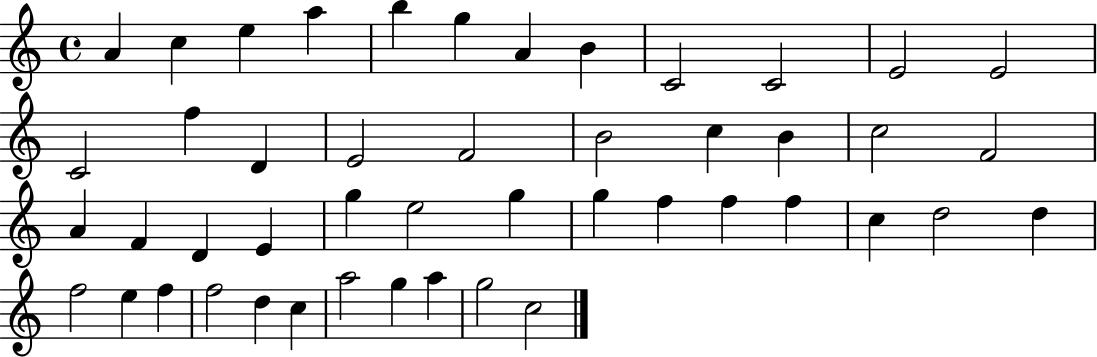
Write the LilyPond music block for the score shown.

{
  \clef treble
  \time 4/4
  \defaultTimeSignature
  \key c \major
  a'4 c''4 e''4 a''4 | b''4 g''4 a'4 b'4 | c'2 c'2 | e'2 e'2 | \break c'2 f''4 d'4 | e'2 f'2 | b'2 c''4 b'4 | c''2 f'2 | \break a'4 f'4 d'4 e'4 | g''4 e''2 g''4 | g''4 f''4 f''4 f''4 | c''4 d''2 d''4 | \break f''2 e''4 f''4 | f''2 d''4 c''4 | a''2 g''4 a''4 | g''2 c''2 | \break \bar "|."
}